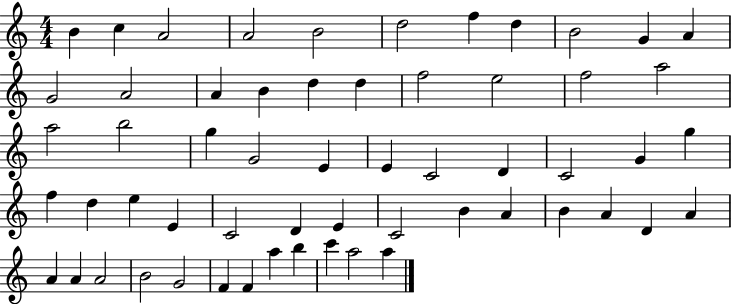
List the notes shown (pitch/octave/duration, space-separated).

B4/q C5/q A4/h A4/h B4/h D5/h F5/q D5/q B4/h G4/q A4/q G4/h A4/h A4/q B4/q D5/q D5/q F5/h E5/h F5/h A5/h A5/h B5/h G5/q G4/h E4/q E4/q C4/h D4/q C4/h G4/q G5/q F5/q D5/q E5/q E4/q C4/h D4/q E4/q C4/h B4/q A4/q B4/q A4/q D4/q A4/q A4/q A4/q A4/h B4/h G4/h F4/q F4/q A5/q B5/q C6/q A5/h A5/q